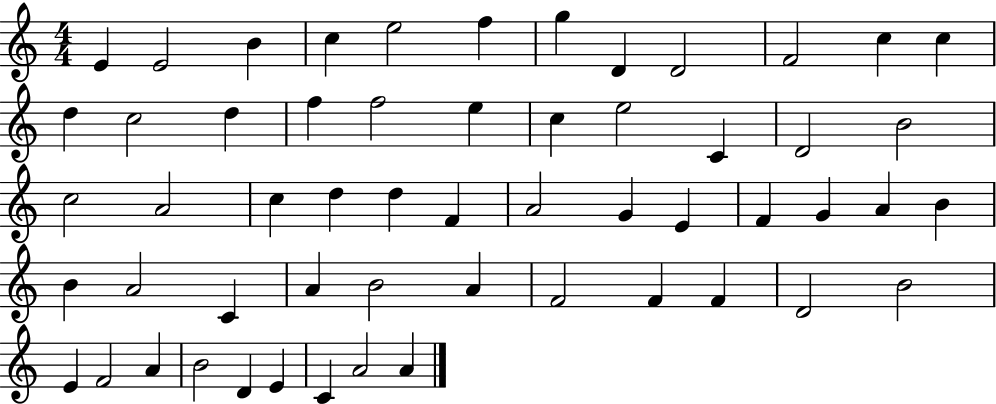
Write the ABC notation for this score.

X:1
T:
M:4/4
L:1/8
K:C
E2 E4 B2 | c2 e4 f2 | g2 D2 D4 | F4 c2 c2 |
d2 c4 d2 | f2 f4 e2 | c2 e4 C2 | D4 B4 |
c4 A4 | c2 d2 d2 F2 | A4 G2 E2 | F2 G2 A2 B2 |
B2 A4 C2 | A2 B4 A2 | F4 F2 F2 | D4 B4 |
E2 F4 A2 | B4 D2 E2 | C2 A4 A2 |]